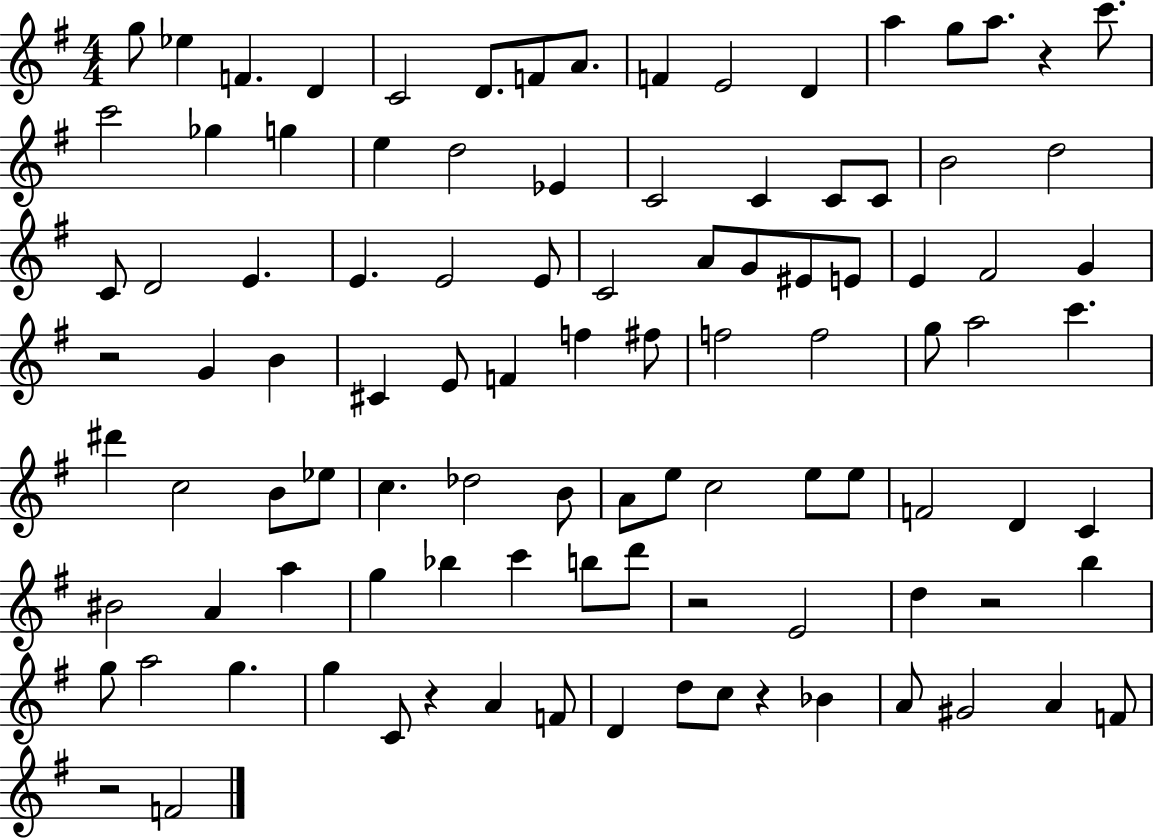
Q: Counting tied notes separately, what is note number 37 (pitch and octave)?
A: E#4